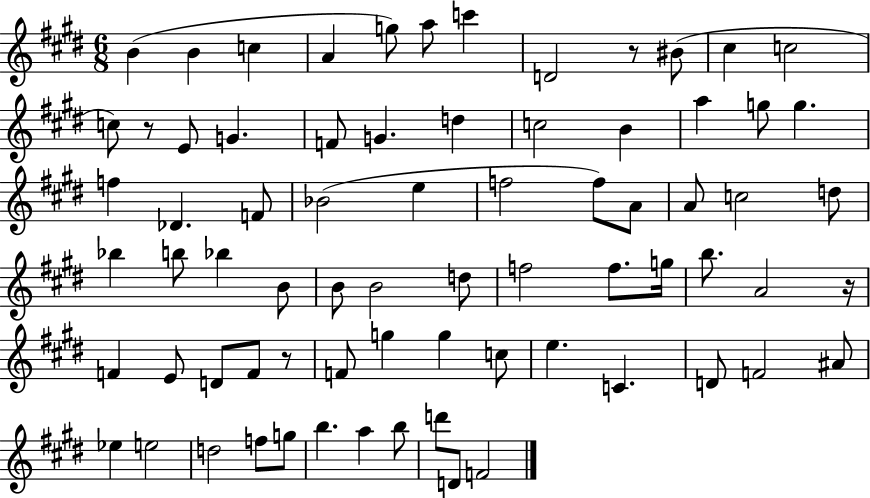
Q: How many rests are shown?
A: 4